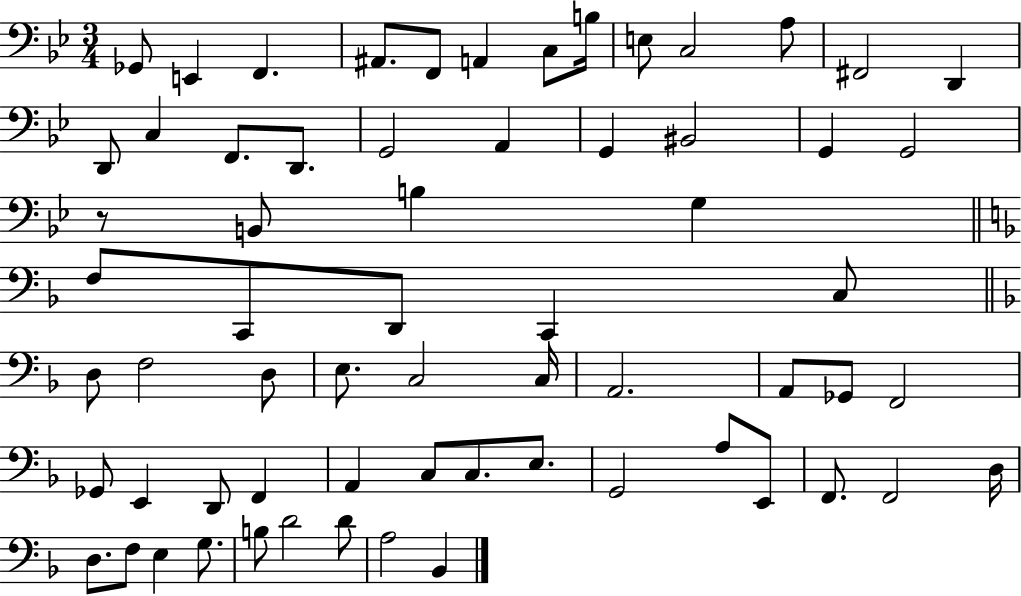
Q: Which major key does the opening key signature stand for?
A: Bb major